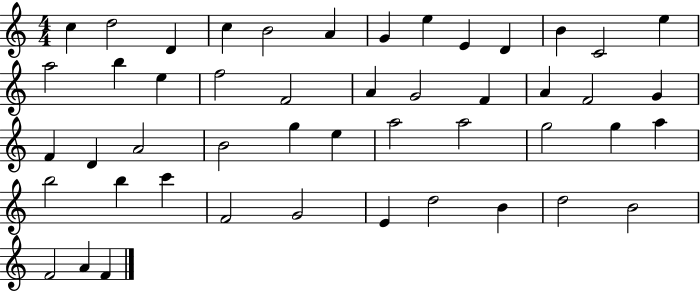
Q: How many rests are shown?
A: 0